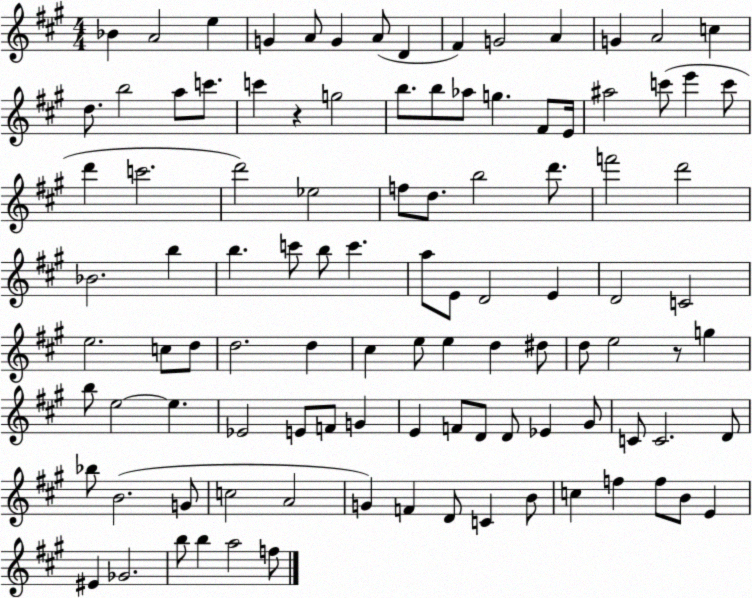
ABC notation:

X:1
T:
M:4/4
L:1/8
K:A
_B2 A4 e2 | =G2 A =G2 (A D2 | F2) =G4 A2 | =G2 A4 =c2 |
d3/2 b4 a =c'3/2 | =c'2 z2 =g4 | b3/2 b _a =g3 F E/2 | ^a4 (=c' e'2 =c' |
d'2 =c'6 | d'4) _e4 | =f d3/2 b4 d'3/2 | =f'4 d'4 |
_B6 =b2 | b3 =c' b =c'3 | a E D4 E2 | D4 =C4 |
e6 =c d | d6 d2 | c2 e e2 d2 ^d | d e4 z =g2 |
b e4- e3 | _E4 =E =F =G2 | E2 =F D D _E2 G | =C =C6 D |
_b (=B6 =G | =c4 A4 | =G2) =F2 D =C2 B | =c2 =f2 =f B E2 |
^E2 _G6 | b b2 a4 =f |]